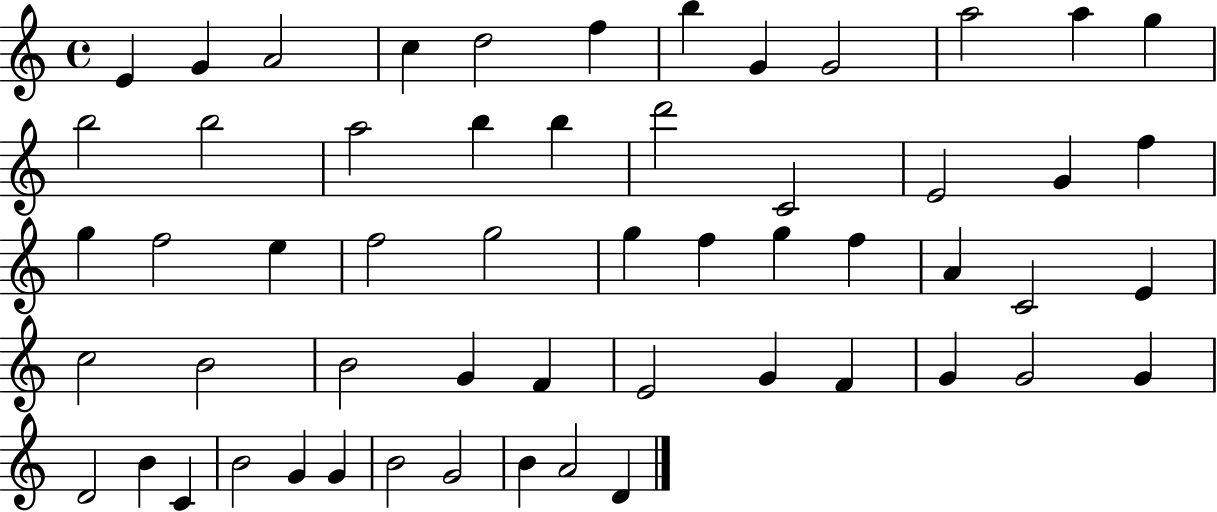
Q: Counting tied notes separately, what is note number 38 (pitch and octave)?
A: G4